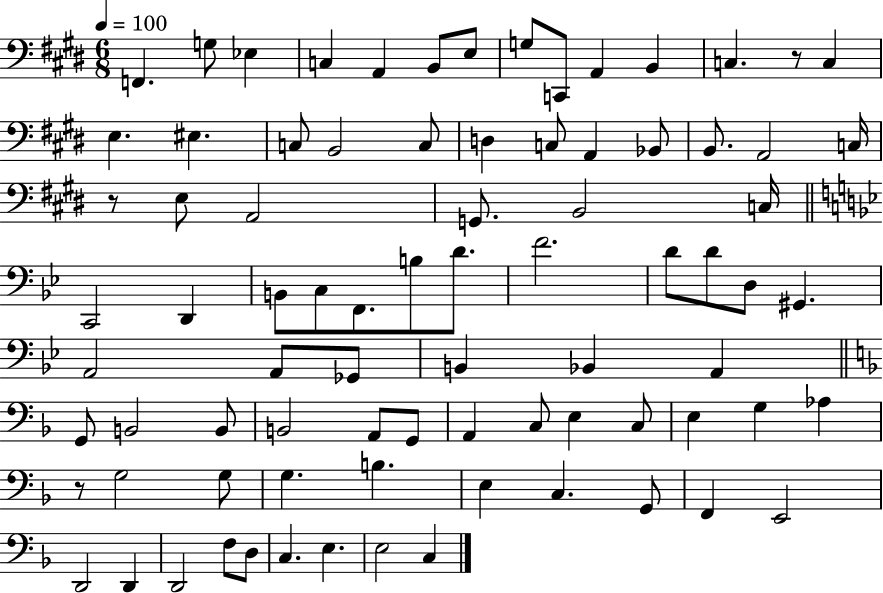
X:1
T:
M:6/8
L:1/8
Q:1/4=100
K:E clef=bass
=F,,3 =G, _E,2 | =C,2 A,,2 B,, E, | =G, =C,, A,,2 B,,2 | =C,3 z =C,2 |
E,3 ^E,3 | =C, B,,4 =C, | =D,2 =C, A,,2 _B,, | B,,3/2 A,,4 =C,/2 |
z E, A,,4 | =G,,3/2 B,,4 =C,/2 ||
K:Gm clef=bass
C,,4 D,,2 | =B,, C, F,,3/2 =B, D3/2 | F6 | D D D, ^G,,3 |
A,,4 A,, _G,, | =B,,2 _B,,2 A,,2 ||
K:F clef=bass
G,, =B,,4 =B,, | =B,,4 A,, G,, | A,,2 C, E,2 C, | E,2 G,2 _A,2 |
z G,4 G, | G,3 =B,3 | E,2 C,3 G,, | F,,2 E,,4 |
D,,4 D,,2 | D,,4 F, D, | C,3 E,3 | E,4 C,2 |]